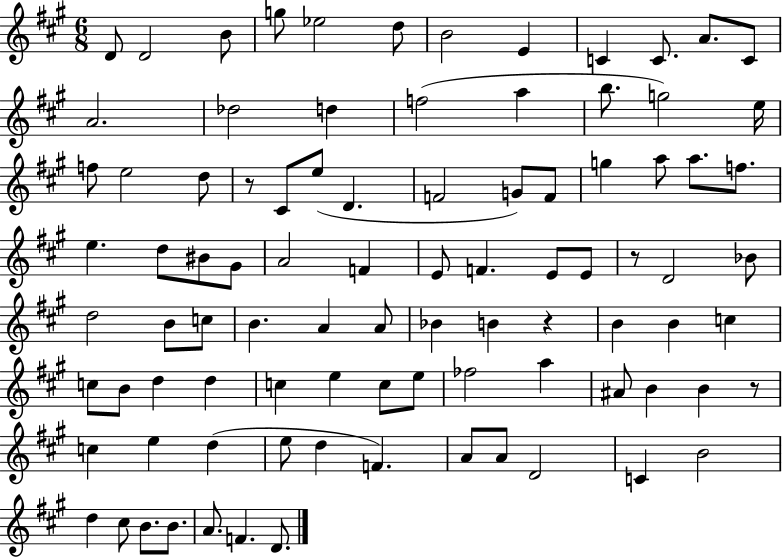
X:1
T:
M:6/8
L:1/8
K:A
D D4 B | =g _e4 d | B4 E2 | =C2 =C3/2 A3/2 =C |
A6 | _d4 =d2 | (=f4 a2 | b3/2 =g4) e/2 |
=f e4 d | z C (e D3 | =F4 =G) =F | =g2 a a3/2 =f3/2 |
e3 d ^B G | A4 =F2 | E =F3 E E | z D4 _B |
d4 B =c | B3 A2 A | _B2 =B2 z2 | B2 B2 =c2 |
=c B d2 d2 | =c2 e2 =c e | _f4 a2 | ^A B2 B2 z |
=c2 e2 (d2 | e d2 =F3) | A A D4 | =C2 B4 |
d2 c B3/2 B3/2 | A3/2 =F3 D3/2 |]